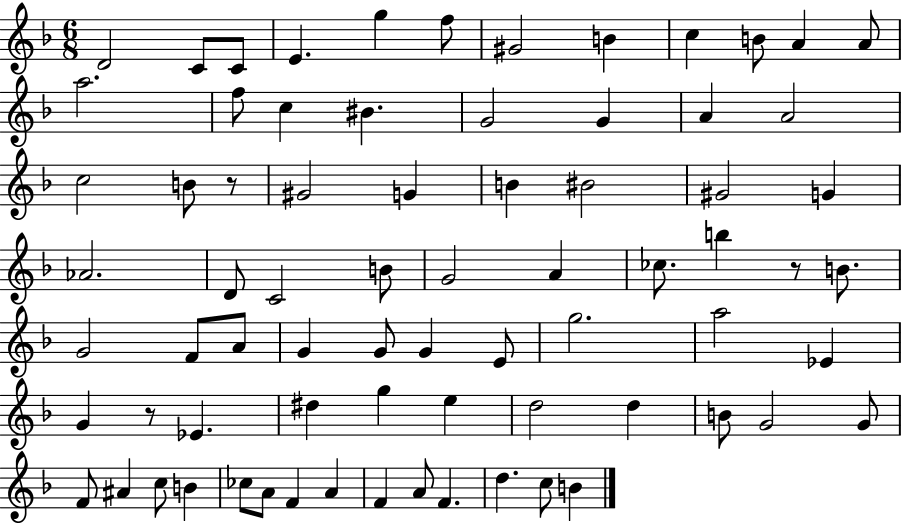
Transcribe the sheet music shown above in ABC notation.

X:1
T:
M:6/8
L:1/8
K:F
D4 C C | E3 g2 f | ^G4 =B2 | c2 =B A2 A |
a6 | f c2 ^B3 | G4 G2 | A2 A4 |
c4 =B z | ^G4 =G2 | =B2 ^B4 | ^G4 =G2 |
_A6 | D C4 =B | G4 A2 | _c3/2 =b2 z =B3/2 |
G4 F A | G2 G G2 E | g6 | a4 _E2 |
G2 z _E3 | ^d2 g2 e2 | d4 d2 | =B G4 G |
F ^A2 c =B2 | _c A F2 A2 | F2 A F3 | d3 c =B2 |]